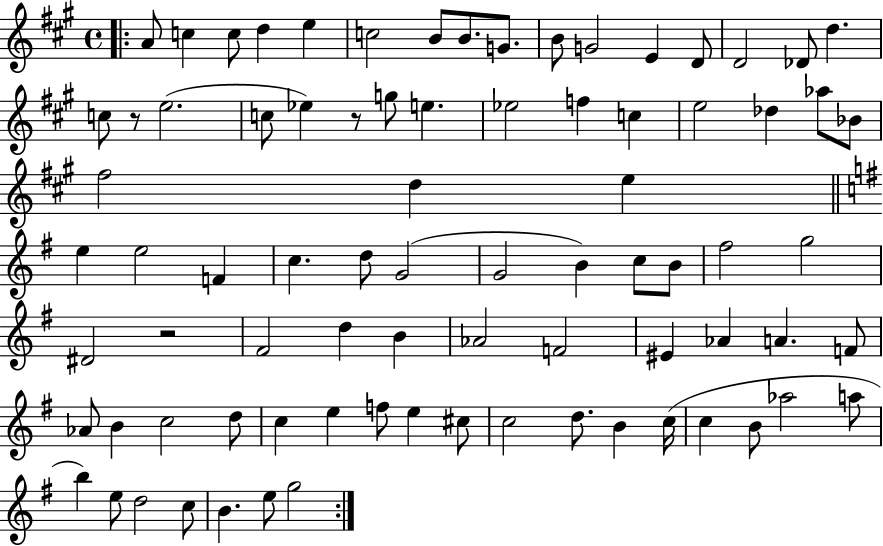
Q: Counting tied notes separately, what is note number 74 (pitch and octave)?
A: D5